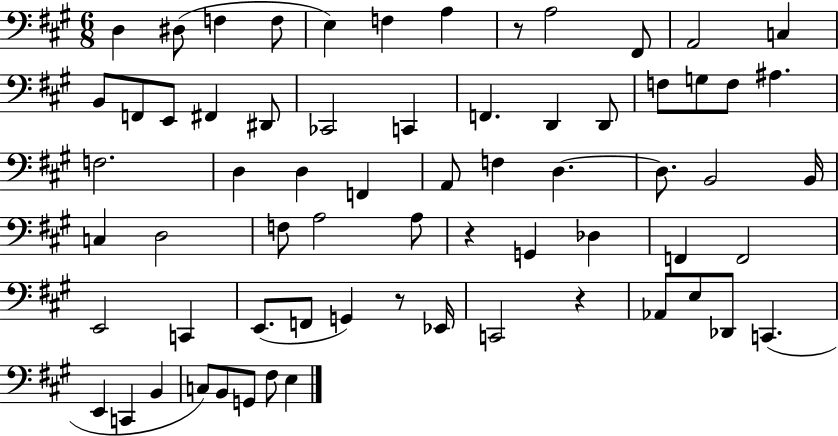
X:1
T:
M:6/8
L:1/8
K:A clef=bass
D,2 (^D, =F,2 =F, | E,2) =F,2 A,2 | z A,4 F,, | A,,4 =C,2 |
B,, =F,, E,, ^F,,2 ^D,, | _C,,4 =C,,2 | =F,,3 D,,2 D,, | =F, =G, =F, ^A,3 |
=F,6 | D,2 D,2 =F,,2 | A,, =F,2 D,3- | D,3/2 B,,4 B,,/2 |
=C,2 D,4 | =F, A,4 A, | z2 =G,,2 _D,2 | =F,,2 =F,,4 |
E,,4 =C,,2 | (E,,3/2 =F,, =G,,2) z _E,,/2 | =C,,4 z2 | _A,, E, _D,, (=C,,3 |
E,,2 =C,,2 B,,2 | =C,) B,, =G,, F, E,2 |]